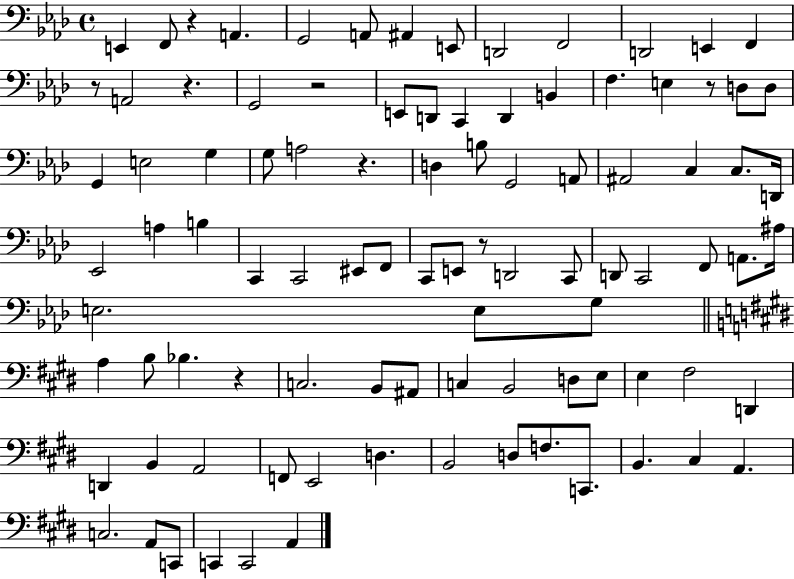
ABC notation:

X:1
T:
M:C
L:1/8
K:Ab clef=bass
=E,,2 F,, z2 =A,,3 | G,,4 =A,, ^A,,2 =E,, | =D,,4 F,,4 | =D,,4 =E,,2 F,,2 |
z =A,,4 z3 | G,,4 z4 | =E,, =D,, C,,2 =D,,2 =B,,2 | F,3 =E,2 z =D, =D, |
G,,2 =E,4 G,2 | G, =A,4 z3 | =D,2 =B, G,,4 =A,, | ^A,,4 C,2 C,3/2 =D,,/2 |
E,,4 =A,2 =B,2 | C,,2 C,,4 ^E,, F,, | C,, =E,, z =D,,4 C,, | =D,, C,,4 F,, =A,,3/2 ^A,/2 |
=E,6 =E, G, ||
K:E clef=bass
A,2 B, _B,3 z2 | =C,6 B,, ^A,, | =C,2 B,,4 =D, E, | E,2 F,4 =D,,2 |
=D,,2 B,,2 A,,4 | =F,, E,,4 =D,3 | B,,4 =D, =F,3/2 =C,,3/2 | B,,3 C,2 A,,3 |
=C,6 A,, =C,, | =C,,2 =C,,4 A,,2 |]